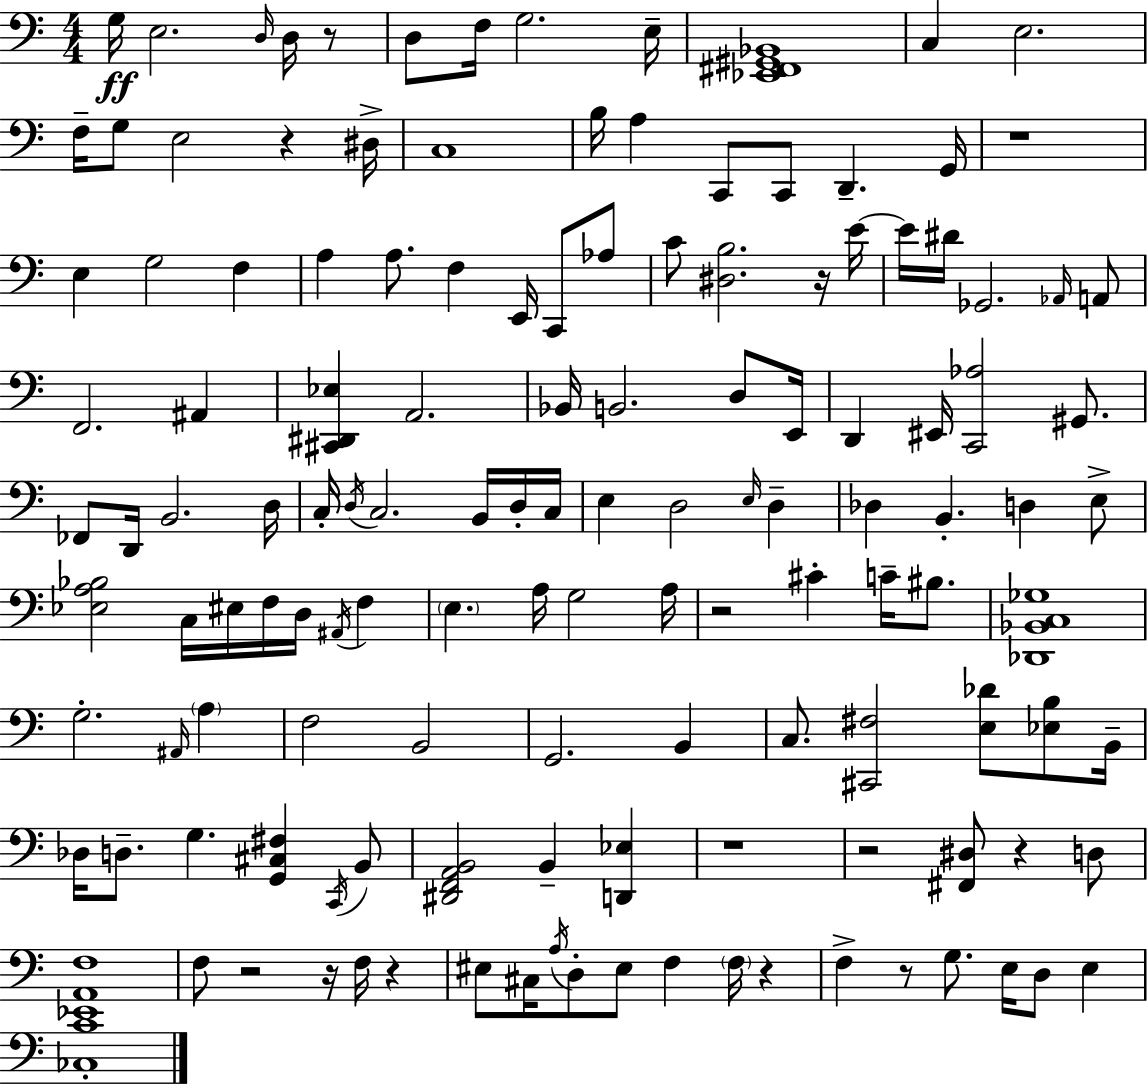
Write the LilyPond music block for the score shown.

{
  \clef bass
  \numericTimeSignature
  \time 4/4
  \key c \major
  g16\ff e2. \grace { d16 } d16 r8 | d8 f16 g2. e16-- | <ees, fis, gis, bes,>1 | c4 e2. | \break f16-- g8 e2 r4 dis16-> | c1 | b16 a4 c,8 c,8 d,4.-- g,16 | r1 | \break e4 g2 f4 | a4 a8. f4 e,16 c,8 aes8 | c'8 <dis b>2. r16 e'16~ | e'16 dis'16 ges,2. \grace { aes,16 } a,8 | \break f,2. ais,4 | <cis, dis, ees>4 a,2. | bes,16 b,2. d8 e,16 | d,4 eis,16 <c, aes>2 gis,8. | \break fes,8 d,16 b,2. d16 | c16-. \acciaccatura { d16 } c2. b,16 d16-. c16 | e4 d2 \grace { e16 } d4-- | des4 b,4.-. d4 e8-> | \break <ees a bes>2 c16 eis16 f16 d16 \acciaccatura { ais,16 } f4 | \parenthesize e4. a16 g2 a16 | r2 cis'4-. c'16-- bis8. | <des, bes, c ges>1 | \break g2.-. \grace { ais,16 } \parenthesize a4 | f2 b,2 | g,2. b,4 | c8. <cis, fis>2 <e des'>8 <ees b>8 b,16-- | \break des16 d8.-- g4. <g, cis fis>4 \acciaccatura { c,16 } b,8 | <dis, f, a, b,>2 b,4-- <d, ees>4 | r1 | r2 <fis, dis>8 r4 d8 | \break <c, ees, a, f>1 | f8 r2 r16 f16 r4 | eis8 cis16 \acciaccatura { a16 } d8-. eis8 f4 \parenthesize f16 r4 | f4-> r8 g8. e16 d8 e4 | \break ces1-. | \bar "|."
}